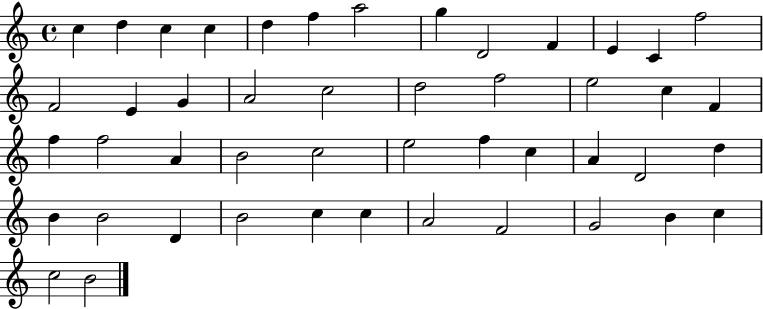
C5/q D5/q C5/q C5/q D5/q F5/q A5/h G5/q D4/h F4/q E4/q C4/q F5/h F4/h E4/q G4/q A4/h C5/h D5/h F5/h E5/h C5/q F4/q F5/q F5/h A4/q B4/h C5/h E5/h F5/q C5/q A4/q D4/h D5/q B4/q B4/h D4/q B4/h C5/q C5/q A4/h F4/h G4/h B4/q C5/q C5/h B4/h